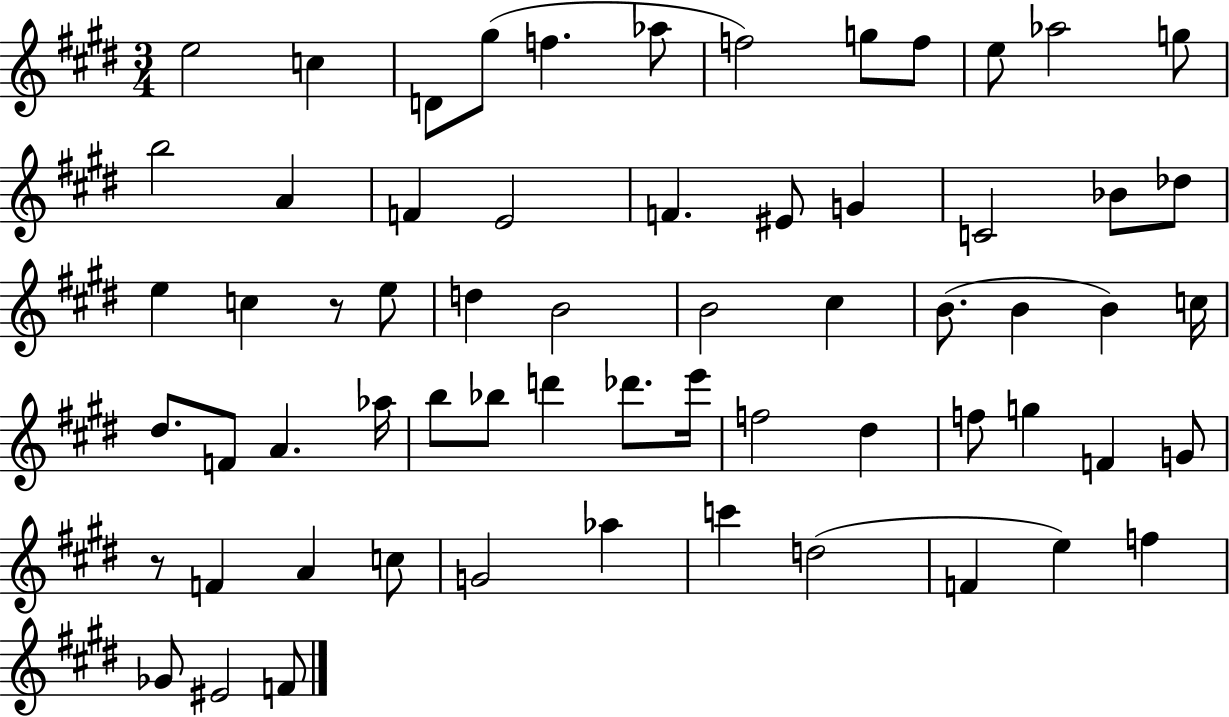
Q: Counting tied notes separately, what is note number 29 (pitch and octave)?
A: C#5